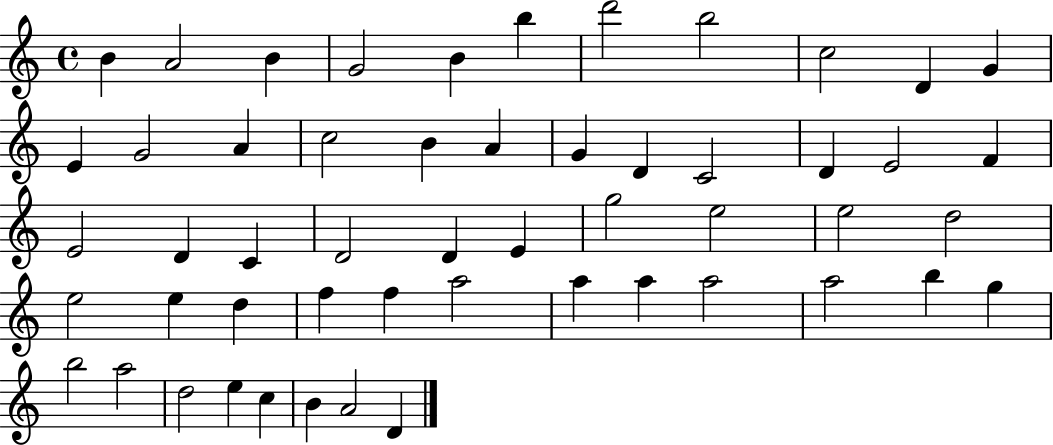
X:1
T:
M:C
L:1/8
K:C
B2 A4 B2 | G4 B2 b2 | d'4 b4 | c4 D2 G2 |
E2 G4 A2 | c4 B2 A2 | G2 D2 C4 | D2 E4 F2 |
E4 D2 C2 | D4 D2 E2 | g4 e4 | e4 d4 |
e4 e2 d2 | f2 f2 a4 | a2 a2 a4 | a4 b2 g2 |
b4 a4 | d4 e2 c2 | B2 A4 D2 |]